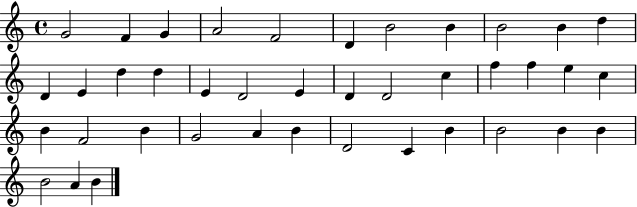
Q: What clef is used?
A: treble